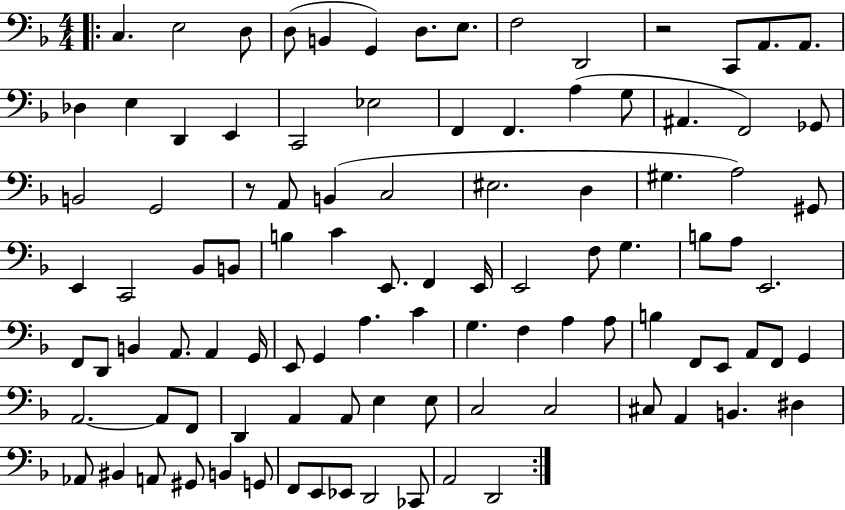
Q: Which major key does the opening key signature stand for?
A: F major